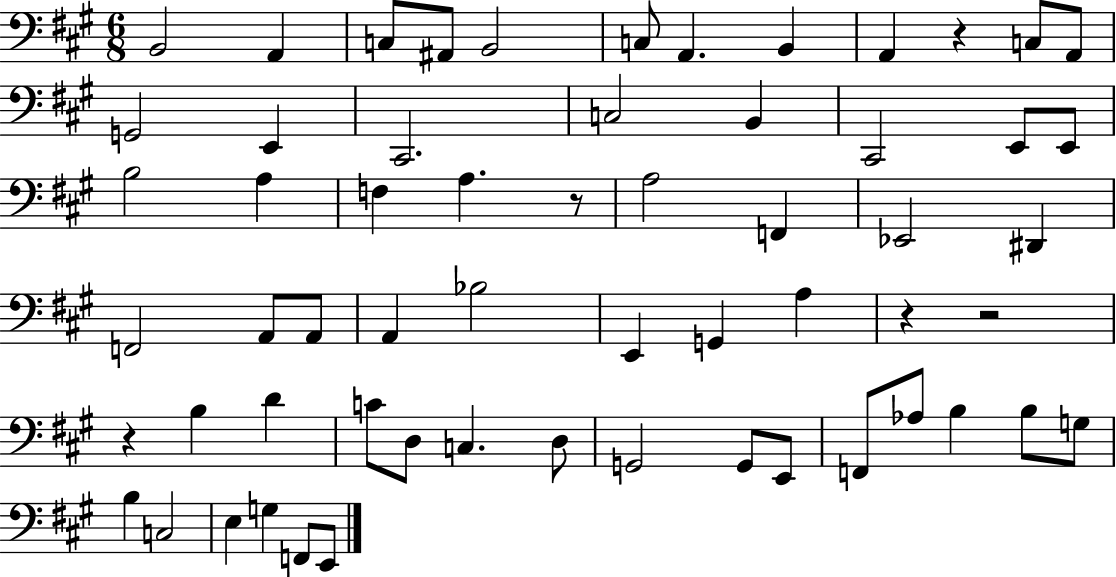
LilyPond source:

{
  \clef bass
  \numericTimeSignature
  \time 6/8
  \key a \major
  b,2 a,4 | c8 ais,8 b,2 | c8 a,4. b,4 | a,4 r4 c8 a,8 | \break g,2 e,4 | cis,2. | c2 b,4 | cis,2 e,8 e,8 | \break b2 a4 | f4 a4. r8 | a2 f,4 | ees,2 dis,4 | \break f,2 a,8 a,8 | a,4 bes2 | e,4 g,4 a4 | r4 r2 | \break r4 b4 d'4 | c'8 d8 c4. d8 | g,2 g,8 e,8 | f,8 aes8 b4 b8 g8 | \break b4 c2 | e4 g4 f,8 e,8 | \bar "|."
}